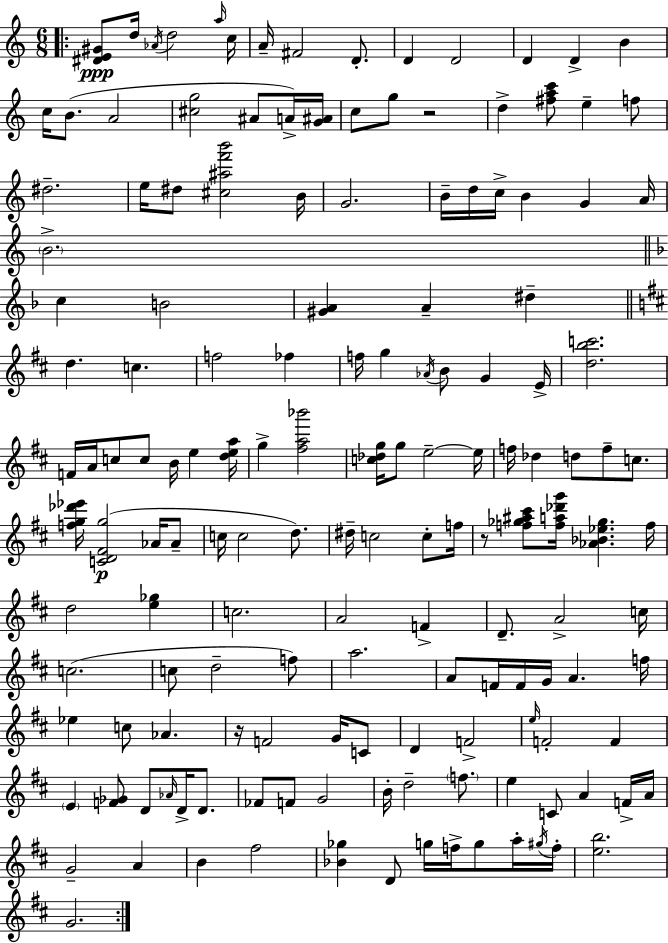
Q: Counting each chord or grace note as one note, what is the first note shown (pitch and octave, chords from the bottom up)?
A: [D#4,E4,G#4]